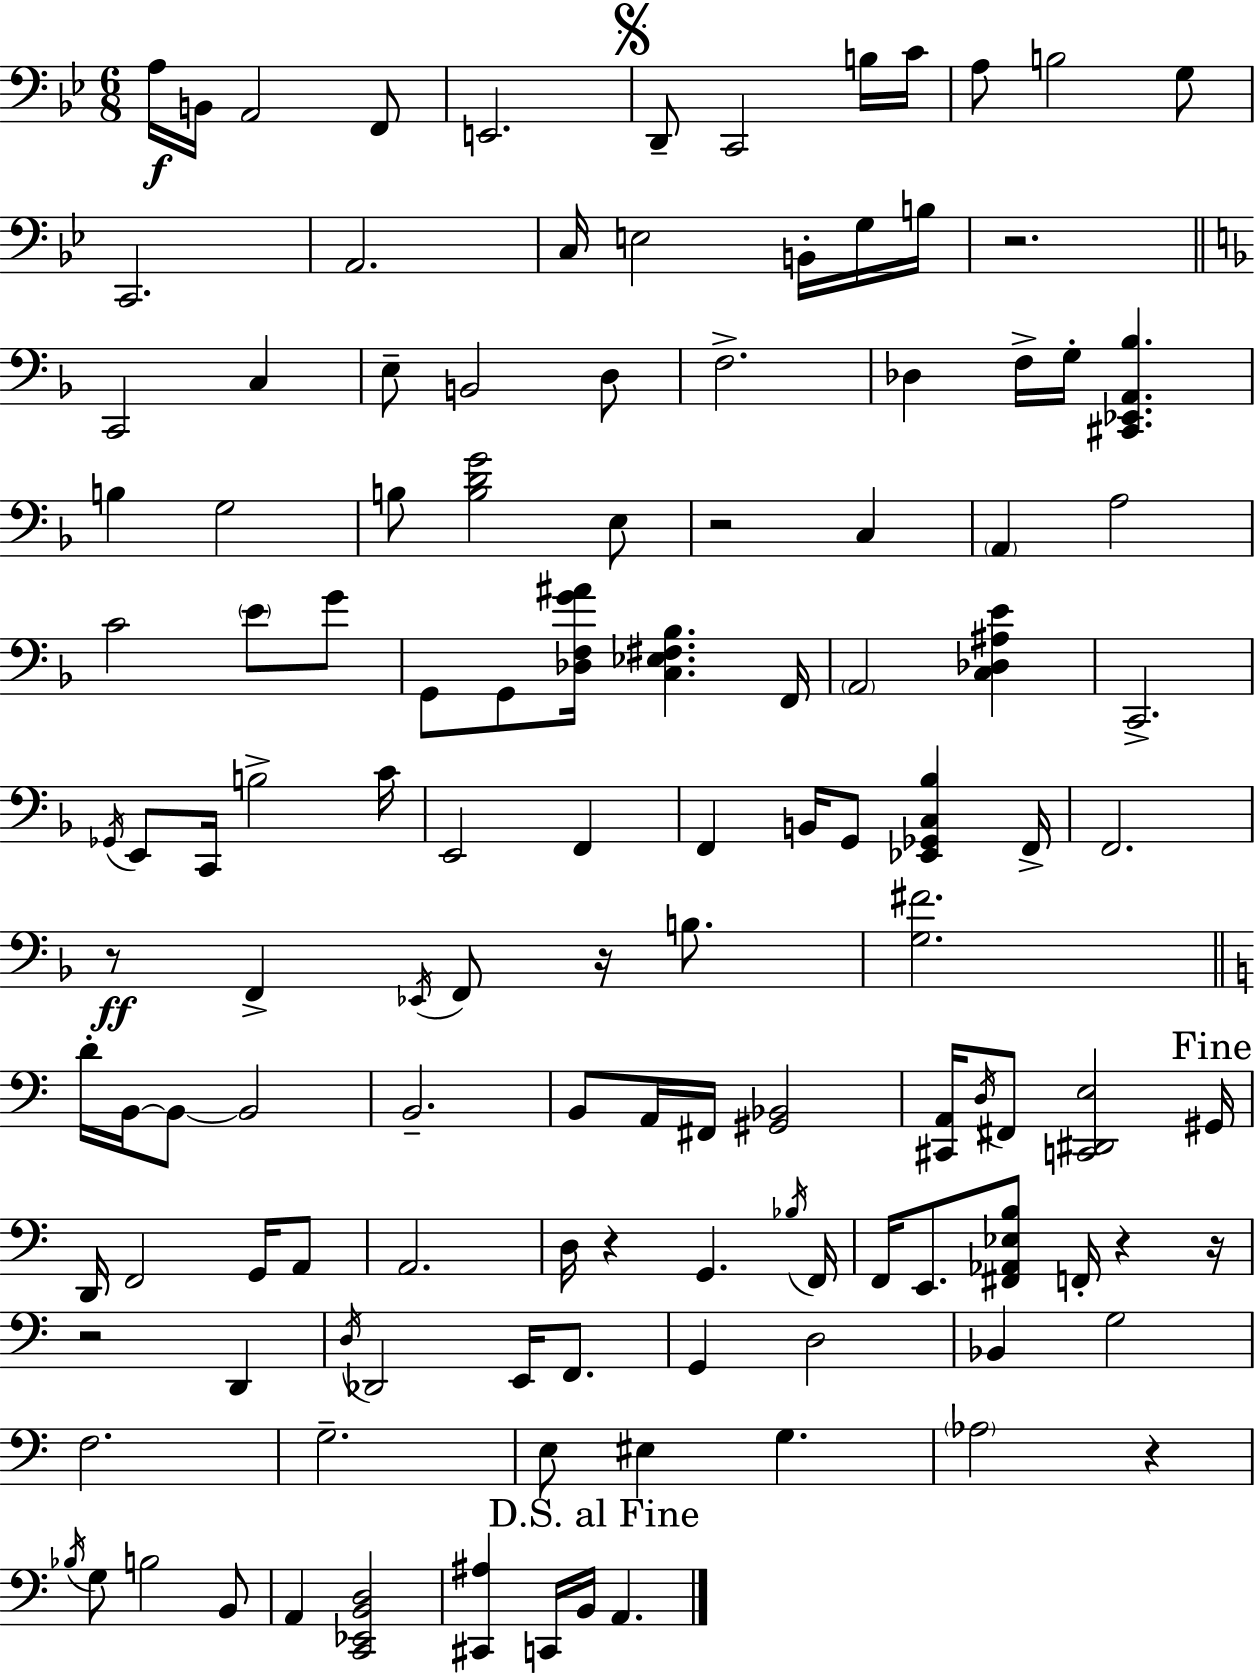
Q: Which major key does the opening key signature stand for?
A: Bb major